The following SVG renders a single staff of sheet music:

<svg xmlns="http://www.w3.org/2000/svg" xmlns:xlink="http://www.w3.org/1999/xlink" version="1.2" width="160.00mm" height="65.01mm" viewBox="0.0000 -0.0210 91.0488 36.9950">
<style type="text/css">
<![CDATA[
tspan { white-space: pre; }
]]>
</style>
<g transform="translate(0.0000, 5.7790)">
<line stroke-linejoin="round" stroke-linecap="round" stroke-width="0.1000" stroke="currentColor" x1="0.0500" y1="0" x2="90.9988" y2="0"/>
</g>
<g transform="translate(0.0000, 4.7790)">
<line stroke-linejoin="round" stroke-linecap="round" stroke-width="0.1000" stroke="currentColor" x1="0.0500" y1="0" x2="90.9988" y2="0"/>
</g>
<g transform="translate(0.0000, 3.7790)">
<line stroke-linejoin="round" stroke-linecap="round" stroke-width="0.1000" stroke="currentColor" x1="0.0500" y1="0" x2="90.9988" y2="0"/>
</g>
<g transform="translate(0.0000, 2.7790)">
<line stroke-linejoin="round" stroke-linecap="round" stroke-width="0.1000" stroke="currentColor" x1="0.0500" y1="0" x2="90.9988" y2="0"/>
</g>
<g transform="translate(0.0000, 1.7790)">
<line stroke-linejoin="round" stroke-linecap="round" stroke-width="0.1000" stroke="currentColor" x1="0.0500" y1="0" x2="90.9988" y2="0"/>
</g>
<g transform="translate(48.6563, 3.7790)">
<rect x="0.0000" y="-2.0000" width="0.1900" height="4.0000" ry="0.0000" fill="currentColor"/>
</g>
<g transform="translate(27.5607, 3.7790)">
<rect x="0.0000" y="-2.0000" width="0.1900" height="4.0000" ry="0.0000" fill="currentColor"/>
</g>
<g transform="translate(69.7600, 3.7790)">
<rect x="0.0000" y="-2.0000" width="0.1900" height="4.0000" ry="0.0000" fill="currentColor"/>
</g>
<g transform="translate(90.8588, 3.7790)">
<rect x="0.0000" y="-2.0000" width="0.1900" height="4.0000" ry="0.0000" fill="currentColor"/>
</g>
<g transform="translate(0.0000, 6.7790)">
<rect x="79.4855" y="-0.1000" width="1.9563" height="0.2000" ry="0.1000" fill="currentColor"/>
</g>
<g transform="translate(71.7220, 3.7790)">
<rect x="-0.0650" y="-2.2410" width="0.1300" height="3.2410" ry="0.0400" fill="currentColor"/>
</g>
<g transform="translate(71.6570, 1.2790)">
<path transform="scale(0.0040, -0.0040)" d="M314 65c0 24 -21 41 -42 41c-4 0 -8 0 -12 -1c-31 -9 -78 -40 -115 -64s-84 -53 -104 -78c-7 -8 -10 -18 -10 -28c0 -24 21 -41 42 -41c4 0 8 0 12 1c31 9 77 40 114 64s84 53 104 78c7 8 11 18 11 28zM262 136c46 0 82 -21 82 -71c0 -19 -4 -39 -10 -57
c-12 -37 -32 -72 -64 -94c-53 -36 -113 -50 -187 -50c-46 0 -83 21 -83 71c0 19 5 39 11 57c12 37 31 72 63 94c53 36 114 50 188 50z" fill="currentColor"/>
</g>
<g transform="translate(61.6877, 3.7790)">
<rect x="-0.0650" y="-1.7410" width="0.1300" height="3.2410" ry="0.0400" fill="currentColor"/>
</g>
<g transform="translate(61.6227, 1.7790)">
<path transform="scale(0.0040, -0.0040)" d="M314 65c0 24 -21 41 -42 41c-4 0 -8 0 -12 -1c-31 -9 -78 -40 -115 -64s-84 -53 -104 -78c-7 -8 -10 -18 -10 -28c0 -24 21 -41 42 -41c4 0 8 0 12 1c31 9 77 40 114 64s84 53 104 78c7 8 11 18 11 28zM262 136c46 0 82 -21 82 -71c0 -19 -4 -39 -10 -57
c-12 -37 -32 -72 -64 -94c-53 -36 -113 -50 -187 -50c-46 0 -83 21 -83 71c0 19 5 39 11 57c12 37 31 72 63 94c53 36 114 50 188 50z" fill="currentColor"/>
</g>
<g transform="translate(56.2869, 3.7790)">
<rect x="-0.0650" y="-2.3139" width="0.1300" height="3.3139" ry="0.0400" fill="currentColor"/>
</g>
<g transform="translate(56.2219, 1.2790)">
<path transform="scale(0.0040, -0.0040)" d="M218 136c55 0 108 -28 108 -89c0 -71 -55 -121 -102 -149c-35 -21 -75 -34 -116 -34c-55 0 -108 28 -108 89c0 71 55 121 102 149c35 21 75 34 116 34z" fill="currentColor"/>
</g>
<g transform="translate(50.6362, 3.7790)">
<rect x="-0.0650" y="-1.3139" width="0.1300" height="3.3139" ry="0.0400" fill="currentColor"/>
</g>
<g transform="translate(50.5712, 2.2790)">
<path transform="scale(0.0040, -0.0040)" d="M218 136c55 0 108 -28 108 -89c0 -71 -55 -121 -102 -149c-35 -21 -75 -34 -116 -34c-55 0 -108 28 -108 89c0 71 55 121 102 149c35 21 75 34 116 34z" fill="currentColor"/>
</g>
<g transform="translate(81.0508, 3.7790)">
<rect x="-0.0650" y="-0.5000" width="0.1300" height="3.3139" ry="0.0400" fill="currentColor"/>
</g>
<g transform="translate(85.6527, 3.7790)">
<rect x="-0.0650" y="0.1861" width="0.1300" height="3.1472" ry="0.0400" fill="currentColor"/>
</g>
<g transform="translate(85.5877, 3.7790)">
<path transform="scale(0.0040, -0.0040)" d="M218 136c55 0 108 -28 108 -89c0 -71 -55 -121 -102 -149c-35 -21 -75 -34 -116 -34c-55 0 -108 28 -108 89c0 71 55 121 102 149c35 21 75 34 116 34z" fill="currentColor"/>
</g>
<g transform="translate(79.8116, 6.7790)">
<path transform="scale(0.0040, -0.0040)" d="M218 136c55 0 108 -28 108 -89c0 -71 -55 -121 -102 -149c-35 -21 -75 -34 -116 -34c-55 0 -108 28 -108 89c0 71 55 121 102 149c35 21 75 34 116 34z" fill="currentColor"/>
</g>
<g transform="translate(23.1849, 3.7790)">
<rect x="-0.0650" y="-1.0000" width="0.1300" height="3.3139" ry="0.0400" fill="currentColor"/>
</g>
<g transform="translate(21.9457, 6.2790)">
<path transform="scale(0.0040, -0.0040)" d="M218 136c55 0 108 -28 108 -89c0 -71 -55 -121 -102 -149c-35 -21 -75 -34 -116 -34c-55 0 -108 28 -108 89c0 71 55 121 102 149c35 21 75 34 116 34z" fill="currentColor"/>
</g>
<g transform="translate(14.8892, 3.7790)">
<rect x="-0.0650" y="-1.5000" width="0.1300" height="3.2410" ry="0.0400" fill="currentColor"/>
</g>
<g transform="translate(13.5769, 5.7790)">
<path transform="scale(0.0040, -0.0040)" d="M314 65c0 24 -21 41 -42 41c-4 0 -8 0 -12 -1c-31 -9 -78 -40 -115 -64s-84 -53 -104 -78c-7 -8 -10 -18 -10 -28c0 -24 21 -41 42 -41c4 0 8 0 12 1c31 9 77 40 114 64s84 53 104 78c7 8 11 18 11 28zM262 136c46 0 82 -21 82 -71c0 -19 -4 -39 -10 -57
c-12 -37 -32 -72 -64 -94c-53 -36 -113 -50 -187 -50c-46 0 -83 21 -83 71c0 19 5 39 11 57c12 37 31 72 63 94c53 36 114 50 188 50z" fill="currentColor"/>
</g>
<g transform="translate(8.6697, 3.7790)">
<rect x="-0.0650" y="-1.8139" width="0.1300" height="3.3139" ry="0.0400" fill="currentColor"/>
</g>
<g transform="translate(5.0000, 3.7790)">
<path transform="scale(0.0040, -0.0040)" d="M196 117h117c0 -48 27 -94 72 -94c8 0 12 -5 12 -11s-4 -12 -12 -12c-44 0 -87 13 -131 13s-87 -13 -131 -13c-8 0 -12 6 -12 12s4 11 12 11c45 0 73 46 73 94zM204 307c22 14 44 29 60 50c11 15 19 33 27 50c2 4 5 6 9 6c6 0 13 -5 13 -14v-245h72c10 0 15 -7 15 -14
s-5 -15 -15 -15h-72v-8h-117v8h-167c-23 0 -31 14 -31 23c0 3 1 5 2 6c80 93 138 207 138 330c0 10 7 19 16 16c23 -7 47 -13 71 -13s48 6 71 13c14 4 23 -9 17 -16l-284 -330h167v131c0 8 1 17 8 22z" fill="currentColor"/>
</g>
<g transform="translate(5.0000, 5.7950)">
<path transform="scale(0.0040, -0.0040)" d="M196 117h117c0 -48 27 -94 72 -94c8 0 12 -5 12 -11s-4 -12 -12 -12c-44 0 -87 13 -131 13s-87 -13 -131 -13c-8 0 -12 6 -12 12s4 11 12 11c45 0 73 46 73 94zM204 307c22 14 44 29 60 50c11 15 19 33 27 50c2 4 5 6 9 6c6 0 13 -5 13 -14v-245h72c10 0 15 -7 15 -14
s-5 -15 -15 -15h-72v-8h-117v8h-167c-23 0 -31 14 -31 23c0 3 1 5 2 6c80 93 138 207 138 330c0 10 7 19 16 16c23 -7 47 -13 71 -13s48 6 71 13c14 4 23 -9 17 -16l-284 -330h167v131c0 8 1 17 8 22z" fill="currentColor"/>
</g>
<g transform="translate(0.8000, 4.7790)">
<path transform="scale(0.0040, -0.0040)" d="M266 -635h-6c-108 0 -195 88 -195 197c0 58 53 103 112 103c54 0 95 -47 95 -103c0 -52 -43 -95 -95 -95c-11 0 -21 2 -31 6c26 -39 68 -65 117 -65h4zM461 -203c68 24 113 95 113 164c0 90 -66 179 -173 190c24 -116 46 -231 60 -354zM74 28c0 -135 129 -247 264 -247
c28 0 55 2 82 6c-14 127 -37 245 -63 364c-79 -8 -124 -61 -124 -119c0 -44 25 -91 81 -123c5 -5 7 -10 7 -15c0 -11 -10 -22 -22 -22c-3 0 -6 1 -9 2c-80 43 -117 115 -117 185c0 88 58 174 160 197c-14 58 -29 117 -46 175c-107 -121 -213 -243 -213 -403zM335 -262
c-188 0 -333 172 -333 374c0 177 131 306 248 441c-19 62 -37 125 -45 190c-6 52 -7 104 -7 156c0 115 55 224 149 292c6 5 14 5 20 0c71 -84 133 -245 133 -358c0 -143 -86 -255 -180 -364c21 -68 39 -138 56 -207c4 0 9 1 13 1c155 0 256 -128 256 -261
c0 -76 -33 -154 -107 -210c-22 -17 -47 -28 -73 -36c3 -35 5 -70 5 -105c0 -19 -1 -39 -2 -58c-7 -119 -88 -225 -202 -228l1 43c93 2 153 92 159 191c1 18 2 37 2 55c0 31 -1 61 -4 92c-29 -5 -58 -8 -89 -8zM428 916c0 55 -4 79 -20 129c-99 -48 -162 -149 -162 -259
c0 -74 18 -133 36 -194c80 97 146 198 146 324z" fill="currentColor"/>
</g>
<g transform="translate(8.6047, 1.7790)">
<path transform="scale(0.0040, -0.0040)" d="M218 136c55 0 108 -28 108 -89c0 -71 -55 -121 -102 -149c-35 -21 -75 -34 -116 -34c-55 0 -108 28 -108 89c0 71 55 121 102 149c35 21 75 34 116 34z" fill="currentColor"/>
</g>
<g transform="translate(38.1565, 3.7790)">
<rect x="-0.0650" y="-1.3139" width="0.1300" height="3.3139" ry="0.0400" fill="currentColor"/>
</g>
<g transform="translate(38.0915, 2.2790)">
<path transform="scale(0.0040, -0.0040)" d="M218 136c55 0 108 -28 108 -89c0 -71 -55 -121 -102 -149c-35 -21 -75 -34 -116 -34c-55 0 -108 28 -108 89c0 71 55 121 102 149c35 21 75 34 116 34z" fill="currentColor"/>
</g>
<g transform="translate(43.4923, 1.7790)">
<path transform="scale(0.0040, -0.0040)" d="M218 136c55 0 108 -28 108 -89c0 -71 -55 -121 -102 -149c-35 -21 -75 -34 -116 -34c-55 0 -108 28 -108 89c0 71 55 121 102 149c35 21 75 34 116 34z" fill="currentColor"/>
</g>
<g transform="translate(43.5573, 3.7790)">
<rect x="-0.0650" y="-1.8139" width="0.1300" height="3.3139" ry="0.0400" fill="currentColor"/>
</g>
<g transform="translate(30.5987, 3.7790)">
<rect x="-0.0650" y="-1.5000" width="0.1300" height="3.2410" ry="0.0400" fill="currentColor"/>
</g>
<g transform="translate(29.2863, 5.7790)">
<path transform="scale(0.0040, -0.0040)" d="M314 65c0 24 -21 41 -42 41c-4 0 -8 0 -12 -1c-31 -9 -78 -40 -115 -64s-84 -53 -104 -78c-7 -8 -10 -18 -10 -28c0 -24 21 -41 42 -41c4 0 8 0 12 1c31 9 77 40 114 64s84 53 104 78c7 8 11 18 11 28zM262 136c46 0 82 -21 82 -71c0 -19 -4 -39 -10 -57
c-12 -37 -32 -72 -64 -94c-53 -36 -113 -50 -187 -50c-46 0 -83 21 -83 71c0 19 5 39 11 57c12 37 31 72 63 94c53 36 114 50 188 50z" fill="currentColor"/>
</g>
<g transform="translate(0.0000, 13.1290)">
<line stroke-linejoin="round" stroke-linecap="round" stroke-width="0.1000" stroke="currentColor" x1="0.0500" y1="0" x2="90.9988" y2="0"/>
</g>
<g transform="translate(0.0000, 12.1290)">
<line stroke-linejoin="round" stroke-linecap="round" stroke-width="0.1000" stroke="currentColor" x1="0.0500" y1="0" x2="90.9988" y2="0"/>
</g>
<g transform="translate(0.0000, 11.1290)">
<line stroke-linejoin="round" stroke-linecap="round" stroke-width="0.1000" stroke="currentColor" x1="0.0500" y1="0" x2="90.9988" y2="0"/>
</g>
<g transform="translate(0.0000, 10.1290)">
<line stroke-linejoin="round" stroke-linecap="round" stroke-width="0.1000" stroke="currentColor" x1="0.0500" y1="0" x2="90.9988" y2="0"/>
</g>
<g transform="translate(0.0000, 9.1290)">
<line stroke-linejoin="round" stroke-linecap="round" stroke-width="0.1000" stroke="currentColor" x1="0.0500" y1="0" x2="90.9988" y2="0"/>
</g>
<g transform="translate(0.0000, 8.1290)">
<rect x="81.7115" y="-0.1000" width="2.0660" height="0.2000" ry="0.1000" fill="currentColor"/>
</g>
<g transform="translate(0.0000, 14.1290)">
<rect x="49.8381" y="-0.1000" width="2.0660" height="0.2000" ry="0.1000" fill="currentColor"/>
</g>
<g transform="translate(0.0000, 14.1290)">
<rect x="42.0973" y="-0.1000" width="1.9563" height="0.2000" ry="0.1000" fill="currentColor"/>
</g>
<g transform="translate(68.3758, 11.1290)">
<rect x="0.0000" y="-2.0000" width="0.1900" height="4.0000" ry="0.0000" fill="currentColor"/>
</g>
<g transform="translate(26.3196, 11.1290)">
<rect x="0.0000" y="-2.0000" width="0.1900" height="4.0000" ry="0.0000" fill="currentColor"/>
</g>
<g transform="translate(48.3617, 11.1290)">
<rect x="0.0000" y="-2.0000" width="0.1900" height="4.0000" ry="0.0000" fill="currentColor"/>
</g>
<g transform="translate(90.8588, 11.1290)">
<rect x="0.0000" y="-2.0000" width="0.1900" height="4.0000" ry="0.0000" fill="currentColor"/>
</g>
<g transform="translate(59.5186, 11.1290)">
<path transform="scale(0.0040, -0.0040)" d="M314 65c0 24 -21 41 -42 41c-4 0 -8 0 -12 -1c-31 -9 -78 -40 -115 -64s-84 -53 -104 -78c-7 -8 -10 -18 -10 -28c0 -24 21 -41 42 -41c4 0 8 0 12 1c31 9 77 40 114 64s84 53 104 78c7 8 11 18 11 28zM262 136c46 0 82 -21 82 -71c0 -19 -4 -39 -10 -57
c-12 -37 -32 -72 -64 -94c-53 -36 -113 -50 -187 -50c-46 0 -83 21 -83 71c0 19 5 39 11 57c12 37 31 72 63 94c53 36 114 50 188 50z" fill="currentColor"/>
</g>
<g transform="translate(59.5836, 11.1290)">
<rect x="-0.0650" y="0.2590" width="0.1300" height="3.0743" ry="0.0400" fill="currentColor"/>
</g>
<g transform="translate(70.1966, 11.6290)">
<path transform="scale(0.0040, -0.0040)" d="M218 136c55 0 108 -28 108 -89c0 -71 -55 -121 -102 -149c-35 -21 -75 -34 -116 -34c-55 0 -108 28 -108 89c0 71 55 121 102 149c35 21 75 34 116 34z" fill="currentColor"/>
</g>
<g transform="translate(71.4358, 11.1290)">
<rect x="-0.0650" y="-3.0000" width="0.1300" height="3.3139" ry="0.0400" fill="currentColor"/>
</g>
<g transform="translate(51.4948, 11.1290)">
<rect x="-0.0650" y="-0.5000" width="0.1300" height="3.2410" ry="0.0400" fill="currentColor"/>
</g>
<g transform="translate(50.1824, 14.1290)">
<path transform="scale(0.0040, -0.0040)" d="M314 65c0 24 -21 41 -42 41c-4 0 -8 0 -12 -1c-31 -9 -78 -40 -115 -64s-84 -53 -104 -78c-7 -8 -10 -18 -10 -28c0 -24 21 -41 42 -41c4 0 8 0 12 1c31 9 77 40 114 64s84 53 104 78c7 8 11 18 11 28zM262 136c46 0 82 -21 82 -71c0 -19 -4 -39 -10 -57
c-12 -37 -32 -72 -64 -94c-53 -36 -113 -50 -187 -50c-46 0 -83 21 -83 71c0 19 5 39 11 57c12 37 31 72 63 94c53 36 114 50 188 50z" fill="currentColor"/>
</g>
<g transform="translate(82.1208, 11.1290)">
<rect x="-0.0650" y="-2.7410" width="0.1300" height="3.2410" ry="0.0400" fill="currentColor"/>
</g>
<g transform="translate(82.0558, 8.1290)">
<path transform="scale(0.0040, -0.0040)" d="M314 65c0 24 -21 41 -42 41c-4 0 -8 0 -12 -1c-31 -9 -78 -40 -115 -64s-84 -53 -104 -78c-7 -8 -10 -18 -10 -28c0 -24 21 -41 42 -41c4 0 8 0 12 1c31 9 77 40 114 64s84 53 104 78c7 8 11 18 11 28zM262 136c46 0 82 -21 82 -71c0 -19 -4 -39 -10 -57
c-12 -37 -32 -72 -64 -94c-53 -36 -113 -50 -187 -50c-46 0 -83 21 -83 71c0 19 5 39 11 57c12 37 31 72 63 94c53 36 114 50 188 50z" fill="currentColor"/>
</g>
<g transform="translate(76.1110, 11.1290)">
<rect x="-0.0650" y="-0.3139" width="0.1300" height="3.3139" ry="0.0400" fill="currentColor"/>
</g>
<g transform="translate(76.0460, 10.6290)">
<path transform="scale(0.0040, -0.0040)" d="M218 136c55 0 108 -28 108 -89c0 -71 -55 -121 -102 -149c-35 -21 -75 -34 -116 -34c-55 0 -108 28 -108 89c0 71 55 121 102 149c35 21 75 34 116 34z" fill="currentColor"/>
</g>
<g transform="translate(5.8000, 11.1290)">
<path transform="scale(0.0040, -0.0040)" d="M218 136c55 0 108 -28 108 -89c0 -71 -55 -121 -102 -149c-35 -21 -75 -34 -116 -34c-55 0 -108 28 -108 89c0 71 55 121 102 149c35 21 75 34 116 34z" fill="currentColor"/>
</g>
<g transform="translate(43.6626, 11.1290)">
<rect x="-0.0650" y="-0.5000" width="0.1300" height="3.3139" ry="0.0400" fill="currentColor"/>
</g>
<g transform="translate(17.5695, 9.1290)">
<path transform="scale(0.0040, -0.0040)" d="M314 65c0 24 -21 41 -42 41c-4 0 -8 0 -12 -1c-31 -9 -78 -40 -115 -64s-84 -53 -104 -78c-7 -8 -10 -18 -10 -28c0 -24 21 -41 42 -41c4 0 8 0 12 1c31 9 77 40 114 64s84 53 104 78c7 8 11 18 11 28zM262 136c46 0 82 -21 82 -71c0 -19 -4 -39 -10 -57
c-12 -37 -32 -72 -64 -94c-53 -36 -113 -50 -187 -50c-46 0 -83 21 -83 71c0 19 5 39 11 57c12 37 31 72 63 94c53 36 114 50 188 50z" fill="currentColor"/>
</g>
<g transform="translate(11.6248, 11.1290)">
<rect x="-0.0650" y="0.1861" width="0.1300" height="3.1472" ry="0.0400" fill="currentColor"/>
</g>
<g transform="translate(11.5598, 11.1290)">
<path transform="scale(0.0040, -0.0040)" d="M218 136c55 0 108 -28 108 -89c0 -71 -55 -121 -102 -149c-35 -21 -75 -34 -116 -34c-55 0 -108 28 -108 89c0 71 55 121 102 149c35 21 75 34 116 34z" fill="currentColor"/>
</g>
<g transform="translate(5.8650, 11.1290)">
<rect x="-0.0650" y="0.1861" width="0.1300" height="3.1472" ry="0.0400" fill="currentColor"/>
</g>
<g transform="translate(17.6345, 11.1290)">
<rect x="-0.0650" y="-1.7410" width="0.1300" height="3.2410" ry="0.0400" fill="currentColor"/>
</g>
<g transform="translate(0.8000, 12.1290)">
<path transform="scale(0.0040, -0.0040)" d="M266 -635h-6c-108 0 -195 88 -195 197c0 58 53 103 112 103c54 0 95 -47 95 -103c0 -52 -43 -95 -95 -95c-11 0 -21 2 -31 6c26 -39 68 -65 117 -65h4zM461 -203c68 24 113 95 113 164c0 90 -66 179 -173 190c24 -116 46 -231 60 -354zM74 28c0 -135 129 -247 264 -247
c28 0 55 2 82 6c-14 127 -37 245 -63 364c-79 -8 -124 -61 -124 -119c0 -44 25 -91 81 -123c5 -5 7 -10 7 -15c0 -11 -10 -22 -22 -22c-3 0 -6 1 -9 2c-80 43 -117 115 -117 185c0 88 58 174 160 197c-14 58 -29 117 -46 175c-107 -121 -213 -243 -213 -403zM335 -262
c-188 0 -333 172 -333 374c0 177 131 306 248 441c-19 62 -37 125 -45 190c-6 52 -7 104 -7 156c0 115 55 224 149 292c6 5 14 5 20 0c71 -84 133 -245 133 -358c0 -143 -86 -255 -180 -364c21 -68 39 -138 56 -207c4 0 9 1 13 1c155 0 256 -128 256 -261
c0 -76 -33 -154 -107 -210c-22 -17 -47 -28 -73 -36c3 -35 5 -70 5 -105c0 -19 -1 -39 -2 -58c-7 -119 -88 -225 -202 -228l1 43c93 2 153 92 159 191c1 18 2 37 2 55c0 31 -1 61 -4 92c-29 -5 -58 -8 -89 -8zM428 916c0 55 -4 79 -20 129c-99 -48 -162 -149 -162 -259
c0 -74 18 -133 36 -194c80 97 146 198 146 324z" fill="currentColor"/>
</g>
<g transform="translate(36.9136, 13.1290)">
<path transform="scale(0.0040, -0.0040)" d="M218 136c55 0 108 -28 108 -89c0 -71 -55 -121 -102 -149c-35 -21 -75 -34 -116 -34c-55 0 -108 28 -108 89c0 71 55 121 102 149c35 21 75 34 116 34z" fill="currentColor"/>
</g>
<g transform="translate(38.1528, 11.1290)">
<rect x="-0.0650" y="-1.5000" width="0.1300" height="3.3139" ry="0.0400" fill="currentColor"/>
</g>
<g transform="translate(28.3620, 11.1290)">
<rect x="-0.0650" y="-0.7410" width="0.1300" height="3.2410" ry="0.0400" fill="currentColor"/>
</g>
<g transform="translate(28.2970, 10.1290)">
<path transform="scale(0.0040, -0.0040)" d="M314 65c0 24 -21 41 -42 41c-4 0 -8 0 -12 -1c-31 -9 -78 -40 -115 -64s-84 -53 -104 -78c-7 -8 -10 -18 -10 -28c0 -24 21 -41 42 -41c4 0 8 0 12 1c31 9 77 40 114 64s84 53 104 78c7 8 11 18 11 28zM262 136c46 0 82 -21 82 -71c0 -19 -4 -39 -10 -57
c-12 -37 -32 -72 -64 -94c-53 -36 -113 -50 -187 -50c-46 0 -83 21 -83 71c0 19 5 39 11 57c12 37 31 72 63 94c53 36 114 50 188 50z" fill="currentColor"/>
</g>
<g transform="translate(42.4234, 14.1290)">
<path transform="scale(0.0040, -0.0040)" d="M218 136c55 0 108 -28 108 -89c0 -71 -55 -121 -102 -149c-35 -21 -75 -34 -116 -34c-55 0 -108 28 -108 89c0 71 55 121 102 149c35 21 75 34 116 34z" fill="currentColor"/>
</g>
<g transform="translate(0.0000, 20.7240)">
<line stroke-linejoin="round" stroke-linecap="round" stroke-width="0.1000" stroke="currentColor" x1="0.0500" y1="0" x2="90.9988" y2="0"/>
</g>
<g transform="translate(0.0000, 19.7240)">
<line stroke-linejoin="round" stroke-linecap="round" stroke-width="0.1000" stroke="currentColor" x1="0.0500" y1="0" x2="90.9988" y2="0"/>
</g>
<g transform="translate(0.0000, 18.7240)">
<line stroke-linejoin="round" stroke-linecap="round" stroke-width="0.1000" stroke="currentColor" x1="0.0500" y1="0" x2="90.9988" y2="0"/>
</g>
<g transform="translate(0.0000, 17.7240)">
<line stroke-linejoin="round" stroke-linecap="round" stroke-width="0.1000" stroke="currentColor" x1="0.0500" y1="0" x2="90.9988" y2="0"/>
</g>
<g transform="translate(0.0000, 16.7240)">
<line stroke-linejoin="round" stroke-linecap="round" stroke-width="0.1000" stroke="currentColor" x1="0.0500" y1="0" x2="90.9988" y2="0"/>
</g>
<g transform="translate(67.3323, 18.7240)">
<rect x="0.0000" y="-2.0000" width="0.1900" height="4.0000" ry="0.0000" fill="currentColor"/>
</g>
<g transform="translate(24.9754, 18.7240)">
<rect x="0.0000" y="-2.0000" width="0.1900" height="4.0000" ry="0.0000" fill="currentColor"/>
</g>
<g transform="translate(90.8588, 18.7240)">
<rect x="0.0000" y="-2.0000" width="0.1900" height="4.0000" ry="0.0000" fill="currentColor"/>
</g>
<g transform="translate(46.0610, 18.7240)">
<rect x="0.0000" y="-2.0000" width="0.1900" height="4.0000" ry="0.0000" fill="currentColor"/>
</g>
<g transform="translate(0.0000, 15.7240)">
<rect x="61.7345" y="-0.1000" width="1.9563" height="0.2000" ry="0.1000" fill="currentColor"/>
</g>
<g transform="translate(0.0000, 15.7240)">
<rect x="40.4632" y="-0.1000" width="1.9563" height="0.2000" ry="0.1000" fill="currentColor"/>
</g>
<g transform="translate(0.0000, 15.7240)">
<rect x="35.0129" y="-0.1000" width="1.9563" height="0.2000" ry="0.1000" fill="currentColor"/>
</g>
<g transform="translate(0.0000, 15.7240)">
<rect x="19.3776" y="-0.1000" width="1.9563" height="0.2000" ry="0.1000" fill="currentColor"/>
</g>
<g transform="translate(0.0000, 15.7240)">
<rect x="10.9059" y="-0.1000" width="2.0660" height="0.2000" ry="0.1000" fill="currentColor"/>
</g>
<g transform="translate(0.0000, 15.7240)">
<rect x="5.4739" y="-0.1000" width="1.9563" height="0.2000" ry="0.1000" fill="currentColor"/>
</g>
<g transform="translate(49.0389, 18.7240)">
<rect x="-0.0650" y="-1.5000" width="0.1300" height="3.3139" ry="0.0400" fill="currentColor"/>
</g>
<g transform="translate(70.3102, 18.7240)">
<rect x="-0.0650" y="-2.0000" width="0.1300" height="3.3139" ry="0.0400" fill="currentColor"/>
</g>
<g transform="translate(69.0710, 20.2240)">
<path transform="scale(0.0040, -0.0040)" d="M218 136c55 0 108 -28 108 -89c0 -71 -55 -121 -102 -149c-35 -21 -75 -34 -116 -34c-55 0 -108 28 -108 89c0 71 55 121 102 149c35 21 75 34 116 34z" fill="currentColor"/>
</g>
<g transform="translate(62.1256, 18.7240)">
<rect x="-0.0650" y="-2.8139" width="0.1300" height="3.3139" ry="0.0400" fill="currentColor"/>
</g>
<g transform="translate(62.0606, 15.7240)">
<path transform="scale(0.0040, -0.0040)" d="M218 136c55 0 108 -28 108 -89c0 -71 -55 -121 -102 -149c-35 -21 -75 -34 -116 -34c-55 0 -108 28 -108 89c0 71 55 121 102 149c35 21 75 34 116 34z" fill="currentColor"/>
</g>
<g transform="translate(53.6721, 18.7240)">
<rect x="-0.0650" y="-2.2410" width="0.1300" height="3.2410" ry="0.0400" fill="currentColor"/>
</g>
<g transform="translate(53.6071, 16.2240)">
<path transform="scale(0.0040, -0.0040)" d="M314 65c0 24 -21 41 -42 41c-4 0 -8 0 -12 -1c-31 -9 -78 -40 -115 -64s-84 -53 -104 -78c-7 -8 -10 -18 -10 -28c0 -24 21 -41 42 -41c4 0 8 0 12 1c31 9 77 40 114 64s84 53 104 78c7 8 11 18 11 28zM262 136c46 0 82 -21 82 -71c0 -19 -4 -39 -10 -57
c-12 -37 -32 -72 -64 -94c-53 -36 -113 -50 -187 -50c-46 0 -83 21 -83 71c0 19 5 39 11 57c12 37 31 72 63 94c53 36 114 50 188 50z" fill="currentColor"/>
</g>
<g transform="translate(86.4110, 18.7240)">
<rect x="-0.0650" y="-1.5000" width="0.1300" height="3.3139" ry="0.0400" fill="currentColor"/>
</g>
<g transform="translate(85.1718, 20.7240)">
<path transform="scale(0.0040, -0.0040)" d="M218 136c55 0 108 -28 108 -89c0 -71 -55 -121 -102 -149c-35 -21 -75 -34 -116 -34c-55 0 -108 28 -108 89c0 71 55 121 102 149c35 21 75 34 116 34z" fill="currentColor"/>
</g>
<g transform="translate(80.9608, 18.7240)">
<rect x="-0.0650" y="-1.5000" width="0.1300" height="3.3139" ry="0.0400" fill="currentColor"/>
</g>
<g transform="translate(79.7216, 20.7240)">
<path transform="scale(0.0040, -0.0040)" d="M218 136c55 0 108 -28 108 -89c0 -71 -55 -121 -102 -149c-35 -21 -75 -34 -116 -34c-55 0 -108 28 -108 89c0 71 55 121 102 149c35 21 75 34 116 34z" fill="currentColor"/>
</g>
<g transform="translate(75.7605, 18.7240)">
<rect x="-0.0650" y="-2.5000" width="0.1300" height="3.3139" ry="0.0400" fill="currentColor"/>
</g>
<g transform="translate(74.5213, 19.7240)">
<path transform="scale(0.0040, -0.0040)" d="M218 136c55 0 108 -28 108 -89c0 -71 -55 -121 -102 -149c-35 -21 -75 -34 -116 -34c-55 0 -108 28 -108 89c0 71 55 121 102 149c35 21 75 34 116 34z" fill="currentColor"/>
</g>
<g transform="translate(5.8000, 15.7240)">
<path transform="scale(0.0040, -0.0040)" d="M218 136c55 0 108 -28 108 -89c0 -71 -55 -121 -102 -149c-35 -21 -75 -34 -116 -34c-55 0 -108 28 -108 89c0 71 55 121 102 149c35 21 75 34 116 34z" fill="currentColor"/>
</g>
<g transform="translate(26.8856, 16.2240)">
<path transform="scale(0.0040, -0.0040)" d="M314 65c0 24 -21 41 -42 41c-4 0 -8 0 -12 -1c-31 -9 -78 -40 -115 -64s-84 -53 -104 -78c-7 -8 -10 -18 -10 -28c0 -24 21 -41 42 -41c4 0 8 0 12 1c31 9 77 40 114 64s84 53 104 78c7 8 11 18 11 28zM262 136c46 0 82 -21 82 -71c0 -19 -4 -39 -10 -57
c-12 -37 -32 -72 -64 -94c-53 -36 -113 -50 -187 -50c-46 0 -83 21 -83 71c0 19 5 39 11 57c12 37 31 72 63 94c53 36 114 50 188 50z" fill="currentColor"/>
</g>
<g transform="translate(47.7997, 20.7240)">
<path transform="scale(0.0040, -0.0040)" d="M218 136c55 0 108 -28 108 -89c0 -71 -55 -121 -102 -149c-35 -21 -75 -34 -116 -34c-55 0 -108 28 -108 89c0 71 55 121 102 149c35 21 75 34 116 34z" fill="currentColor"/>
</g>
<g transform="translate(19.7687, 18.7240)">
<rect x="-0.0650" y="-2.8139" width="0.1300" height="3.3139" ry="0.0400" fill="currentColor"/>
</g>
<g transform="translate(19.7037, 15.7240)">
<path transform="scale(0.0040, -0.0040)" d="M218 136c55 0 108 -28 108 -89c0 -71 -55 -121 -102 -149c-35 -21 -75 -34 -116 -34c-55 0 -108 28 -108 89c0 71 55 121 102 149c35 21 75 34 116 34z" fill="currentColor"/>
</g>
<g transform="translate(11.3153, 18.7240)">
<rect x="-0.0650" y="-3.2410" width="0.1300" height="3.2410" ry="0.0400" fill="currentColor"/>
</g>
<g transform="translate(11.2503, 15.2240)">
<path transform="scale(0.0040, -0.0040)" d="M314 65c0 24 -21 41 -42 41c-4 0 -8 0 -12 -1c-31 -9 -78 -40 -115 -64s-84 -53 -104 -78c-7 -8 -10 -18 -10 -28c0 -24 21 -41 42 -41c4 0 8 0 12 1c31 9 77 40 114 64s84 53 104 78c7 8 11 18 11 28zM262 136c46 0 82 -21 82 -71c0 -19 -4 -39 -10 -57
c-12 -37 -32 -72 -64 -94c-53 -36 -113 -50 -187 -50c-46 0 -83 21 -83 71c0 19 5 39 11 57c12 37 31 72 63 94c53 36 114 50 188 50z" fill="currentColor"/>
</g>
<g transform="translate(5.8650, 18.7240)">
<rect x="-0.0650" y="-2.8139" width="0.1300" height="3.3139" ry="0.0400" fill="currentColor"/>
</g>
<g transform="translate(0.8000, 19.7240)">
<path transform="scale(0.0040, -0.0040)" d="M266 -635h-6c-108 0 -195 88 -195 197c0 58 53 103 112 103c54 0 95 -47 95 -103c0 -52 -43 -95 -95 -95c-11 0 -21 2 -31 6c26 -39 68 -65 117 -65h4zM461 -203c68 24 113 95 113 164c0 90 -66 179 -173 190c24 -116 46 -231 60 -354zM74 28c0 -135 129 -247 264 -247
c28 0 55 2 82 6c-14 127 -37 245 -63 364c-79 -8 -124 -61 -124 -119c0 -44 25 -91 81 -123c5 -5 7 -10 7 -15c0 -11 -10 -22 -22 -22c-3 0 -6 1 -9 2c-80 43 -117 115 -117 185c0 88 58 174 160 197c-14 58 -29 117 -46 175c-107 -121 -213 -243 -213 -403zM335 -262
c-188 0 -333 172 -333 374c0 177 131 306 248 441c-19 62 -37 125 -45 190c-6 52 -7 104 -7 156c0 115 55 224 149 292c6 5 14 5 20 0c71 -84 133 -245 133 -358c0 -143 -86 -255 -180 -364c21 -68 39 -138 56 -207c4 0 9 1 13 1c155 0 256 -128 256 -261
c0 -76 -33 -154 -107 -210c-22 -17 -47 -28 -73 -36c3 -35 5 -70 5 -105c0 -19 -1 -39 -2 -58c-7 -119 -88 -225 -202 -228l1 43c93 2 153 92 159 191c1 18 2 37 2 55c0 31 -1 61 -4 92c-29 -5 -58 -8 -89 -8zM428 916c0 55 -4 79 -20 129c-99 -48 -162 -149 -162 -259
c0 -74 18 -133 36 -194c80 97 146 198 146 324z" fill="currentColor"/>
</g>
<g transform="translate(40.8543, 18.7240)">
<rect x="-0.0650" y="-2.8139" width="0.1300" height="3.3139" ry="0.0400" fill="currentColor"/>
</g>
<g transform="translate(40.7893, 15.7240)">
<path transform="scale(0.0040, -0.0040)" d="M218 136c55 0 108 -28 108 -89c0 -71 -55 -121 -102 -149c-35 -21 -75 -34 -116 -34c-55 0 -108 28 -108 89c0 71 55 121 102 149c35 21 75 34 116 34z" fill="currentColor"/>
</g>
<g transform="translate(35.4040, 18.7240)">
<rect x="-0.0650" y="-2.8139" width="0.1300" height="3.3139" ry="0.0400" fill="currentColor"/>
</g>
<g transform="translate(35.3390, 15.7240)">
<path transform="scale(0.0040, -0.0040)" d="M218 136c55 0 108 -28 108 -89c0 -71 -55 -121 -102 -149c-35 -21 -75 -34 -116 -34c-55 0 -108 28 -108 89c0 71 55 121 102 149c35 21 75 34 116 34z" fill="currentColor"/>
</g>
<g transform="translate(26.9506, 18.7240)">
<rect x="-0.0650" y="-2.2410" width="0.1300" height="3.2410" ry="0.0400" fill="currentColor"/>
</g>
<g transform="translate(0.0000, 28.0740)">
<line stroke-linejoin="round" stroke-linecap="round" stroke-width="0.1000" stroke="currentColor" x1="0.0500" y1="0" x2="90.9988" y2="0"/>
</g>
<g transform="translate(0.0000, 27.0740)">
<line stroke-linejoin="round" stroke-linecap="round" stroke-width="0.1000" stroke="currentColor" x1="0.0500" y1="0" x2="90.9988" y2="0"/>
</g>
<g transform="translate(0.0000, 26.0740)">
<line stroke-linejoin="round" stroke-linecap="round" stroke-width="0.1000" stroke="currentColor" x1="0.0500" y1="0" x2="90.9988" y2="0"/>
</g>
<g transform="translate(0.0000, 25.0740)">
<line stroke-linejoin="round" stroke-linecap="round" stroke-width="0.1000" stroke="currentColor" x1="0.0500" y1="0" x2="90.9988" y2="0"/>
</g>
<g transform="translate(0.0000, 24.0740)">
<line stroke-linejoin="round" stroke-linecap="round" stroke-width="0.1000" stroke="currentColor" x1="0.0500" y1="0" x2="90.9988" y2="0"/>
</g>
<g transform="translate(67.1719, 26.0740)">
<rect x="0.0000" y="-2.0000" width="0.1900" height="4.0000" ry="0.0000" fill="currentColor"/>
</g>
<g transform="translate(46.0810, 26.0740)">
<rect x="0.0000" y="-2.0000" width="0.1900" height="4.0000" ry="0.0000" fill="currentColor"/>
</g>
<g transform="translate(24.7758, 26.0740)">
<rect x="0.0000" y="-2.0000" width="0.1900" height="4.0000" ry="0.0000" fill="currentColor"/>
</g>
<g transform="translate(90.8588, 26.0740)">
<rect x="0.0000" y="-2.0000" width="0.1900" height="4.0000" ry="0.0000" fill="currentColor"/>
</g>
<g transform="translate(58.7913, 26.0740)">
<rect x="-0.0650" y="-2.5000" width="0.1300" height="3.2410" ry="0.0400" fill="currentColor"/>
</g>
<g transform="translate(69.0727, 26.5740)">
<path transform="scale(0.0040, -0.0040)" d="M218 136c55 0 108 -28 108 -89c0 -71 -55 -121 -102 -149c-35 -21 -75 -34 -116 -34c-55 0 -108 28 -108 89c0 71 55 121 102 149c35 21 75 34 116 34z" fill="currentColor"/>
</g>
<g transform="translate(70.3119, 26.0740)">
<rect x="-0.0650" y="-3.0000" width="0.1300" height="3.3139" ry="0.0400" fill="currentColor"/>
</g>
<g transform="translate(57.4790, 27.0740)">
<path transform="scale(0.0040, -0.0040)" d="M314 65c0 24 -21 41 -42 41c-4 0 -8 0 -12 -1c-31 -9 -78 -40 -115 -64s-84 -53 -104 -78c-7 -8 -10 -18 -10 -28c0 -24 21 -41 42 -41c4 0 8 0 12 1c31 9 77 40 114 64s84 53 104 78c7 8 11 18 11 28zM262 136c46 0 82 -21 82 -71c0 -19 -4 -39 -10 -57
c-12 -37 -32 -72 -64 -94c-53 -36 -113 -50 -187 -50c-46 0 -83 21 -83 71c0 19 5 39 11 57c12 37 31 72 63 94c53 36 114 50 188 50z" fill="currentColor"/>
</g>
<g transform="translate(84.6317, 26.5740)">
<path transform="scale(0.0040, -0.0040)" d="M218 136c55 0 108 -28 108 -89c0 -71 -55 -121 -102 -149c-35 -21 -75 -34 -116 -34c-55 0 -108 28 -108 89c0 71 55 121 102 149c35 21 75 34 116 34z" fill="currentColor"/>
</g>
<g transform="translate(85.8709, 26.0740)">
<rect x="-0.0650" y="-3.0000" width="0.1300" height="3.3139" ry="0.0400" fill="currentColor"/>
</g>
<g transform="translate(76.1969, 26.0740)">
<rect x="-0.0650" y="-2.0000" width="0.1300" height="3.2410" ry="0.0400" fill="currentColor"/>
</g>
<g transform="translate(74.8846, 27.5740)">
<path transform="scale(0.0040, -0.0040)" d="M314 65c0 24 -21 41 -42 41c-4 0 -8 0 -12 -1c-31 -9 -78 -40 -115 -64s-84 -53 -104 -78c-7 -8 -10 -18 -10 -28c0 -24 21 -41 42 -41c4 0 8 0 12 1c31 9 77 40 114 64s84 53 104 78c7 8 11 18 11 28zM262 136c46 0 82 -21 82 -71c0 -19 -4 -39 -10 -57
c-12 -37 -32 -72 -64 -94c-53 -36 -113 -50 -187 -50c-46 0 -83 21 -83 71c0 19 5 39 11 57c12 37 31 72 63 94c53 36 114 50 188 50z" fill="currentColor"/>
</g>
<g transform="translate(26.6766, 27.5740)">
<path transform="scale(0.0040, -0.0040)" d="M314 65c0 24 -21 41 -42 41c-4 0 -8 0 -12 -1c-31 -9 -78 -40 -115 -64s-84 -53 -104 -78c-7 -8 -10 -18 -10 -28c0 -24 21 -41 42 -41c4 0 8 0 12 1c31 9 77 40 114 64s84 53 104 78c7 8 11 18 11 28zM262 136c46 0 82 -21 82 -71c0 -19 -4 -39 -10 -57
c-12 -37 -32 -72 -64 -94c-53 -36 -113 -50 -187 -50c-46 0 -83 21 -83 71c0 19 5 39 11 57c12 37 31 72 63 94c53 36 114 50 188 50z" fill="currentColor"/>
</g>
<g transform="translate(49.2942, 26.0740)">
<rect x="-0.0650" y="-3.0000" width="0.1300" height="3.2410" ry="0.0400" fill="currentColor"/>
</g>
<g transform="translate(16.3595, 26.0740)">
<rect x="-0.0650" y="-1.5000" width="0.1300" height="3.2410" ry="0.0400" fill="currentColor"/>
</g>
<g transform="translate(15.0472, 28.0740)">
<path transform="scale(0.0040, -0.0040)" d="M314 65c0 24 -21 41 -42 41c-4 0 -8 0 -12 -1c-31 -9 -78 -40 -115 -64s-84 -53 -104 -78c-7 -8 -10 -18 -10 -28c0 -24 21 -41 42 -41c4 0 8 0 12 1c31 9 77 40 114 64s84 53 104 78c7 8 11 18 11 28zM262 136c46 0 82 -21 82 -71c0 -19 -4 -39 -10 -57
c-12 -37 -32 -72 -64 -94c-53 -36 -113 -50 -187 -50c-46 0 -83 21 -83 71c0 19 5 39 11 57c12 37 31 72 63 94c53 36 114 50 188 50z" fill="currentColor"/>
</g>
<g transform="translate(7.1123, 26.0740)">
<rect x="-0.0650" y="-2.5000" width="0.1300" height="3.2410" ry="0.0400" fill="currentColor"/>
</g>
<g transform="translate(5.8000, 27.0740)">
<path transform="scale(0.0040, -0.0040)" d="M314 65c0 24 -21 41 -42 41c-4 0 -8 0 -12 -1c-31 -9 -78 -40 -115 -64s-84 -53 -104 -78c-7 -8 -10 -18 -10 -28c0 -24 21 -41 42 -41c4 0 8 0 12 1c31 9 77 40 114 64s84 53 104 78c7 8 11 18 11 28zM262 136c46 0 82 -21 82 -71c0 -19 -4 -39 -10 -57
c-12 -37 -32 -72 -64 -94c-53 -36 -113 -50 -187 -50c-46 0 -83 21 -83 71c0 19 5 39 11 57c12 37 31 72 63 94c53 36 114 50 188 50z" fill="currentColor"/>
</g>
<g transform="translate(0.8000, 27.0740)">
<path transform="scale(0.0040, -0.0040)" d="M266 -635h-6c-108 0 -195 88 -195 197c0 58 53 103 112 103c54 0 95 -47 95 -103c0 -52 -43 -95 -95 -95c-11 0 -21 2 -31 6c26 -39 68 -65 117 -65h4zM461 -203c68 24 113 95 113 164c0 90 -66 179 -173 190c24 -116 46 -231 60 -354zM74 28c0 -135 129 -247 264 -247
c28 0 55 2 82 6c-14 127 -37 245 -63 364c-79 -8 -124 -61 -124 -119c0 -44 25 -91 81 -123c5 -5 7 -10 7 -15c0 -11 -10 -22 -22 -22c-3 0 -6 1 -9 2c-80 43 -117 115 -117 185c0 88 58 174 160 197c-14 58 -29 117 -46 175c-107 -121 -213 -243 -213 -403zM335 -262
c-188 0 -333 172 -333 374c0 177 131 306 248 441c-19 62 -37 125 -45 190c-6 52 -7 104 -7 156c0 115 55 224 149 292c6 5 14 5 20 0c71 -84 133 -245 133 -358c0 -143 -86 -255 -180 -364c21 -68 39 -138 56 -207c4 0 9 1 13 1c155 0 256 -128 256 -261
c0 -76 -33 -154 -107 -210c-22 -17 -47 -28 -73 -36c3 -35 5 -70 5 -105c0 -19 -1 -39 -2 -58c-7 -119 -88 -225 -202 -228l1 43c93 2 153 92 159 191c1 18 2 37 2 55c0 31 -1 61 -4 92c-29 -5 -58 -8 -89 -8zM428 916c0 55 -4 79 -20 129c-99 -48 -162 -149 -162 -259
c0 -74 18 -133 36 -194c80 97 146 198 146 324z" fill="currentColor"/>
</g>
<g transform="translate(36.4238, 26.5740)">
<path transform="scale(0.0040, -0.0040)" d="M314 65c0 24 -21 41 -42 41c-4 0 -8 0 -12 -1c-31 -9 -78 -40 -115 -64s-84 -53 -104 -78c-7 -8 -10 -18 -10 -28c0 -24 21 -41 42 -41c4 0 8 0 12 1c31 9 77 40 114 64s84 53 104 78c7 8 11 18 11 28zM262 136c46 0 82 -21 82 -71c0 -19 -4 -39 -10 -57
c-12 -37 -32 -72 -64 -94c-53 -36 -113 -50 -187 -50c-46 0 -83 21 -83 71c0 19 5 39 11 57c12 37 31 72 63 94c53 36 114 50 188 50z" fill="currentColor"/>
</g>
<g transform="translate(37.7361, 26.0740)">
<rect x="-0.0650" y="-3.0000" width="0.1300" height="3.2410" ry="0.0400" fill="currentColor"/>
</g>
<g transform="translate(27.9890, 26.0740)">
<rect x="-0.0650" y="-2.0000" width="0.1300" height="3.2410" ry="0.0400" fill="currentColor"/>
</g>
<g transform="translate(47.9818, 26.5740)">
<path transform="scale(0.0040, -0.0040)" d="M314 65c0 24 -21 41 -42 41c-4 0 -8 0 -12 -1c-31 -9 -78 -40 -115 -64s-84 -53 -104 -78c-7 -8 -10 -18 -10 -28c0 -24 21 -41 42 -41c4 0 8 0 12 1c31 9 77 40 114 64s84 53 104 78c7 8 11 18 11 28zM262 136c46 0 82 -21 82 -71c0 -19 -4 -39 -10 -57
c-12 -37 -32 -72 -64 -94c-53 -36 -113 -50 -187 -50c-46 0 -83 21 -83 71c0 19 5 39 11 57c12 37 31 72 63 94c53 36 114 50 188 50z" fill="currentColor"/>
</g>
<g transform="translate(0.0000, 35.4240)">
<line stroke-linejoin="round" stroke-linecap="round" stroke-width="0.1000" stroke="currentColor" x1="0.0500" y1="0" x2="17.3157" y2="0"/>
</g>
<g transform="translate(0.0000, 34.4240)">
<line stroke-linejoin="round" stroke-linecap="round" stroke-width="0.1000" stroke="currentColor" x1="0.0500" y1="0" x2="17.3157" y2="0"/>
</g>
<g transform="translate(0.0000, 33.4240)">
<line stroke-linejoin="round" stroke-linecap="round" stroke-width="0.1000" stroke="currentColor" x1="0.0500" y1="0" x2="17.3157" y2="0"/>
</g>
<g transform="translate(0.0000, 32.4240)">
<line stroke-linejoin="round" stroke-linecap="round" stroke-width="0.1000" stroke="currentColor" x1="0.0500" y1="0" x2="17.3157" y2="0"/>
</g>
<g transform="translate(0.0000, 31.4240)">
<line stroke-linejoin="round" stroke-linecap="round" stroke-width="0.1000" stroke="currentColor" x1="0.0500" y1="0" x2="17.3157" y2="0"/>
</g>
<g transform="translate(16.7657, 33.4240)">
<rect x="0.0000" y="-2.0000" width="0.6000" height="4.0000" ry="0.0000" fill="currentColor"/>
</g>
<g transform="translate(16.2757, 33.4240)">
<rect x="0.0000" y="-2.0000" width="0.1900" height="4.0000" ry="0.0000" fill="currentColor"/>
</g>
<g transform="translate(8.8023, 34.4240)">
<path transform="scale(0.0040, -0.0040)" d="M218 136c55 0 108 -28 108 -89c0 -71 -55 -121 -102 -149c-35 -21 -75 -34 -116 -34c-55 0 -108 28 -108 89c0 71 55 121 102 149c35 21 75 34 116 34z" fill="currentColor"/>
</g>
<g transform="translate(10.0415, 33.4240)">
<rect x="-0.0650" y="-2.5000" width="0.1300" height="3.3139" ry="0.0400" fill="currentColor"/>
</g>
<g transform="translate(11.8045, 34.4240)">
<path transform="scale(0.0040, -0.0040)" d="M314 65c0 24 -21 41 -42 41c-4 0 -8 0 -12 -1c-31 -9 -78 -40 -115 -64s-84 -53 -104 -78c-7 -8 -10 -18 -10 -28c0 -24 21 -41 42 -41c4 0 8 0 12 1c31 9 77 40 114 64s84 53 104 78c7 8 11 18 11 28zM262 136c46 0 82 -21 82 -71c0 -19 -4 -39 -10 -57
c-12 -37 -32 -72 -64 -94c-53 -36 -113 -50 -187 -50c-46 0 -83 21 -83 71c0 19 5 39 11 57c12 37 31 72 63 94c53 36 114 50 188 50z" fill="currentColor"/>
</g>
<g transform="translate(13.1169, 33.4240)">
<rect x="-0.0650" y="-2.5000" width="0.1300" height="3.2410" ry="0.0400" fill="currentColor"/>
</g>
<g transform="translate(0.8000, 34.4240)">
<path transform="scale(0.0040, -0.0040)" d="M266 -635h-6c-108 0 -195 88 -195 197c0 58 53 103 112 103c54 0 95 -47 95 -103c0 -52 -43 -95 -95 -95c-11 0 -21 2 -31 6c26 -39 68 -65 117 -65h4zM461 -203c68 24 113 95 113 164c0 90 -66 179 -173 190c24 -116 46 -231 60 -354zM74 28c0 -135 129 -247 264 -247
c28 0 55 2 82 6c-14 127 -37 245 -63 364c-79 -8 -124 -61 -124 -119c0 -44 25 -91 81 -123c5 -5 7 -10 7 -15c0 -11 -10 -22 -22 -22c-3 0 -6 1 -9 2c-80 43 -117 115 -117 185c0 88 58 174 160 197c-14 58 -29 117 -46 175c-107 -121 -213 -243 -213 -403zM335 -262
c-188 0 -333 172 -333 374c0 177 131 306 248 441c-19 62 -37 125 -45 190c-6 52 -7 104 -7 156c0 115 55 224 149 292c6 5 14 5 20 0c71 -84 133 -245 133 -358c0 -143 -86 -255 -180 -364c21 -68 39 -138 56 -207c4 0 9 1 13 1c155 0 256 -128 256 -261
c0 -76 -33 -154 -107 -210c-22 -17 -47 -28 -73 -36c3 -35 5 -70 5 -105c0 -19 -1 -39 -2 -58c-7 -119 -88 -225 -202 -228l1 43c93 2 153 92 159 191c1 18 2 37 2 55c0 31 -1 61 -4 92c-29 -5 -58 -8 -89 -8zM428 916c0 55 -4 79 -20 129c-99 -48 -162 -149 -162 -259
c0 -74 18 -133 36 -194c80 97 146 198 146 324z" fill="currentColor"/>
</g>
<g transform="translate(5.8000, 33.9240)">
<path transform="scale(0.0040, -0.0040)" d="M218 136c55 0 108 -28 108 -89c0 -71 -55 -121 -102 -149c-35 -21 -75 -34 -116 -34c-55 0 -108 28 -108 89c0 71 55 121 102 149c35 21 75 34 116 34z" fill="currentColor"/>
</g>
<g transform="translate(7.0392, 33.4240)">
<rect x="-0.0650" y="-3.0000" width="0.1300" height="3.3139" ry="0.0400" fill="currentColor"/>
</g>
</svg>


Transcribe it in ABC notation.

X:1
T:
M:4/4
L:1/8
K:C
f2 E4 D2 | E4 e2 f2 | e2 g2 f4 | g4 C2 B2 |
B2 B2 f4 | d4 E2 C2 | C4 B4 | A2 c2 a4 |
a2 b4 a2 | g4 a2 a2 | E2 g4 a2 | F2 G2 E2 E2 |
G4 E4 | F4 A4 | A4 G4 | A2 F4 A2 |
A2 G2 G4 |]